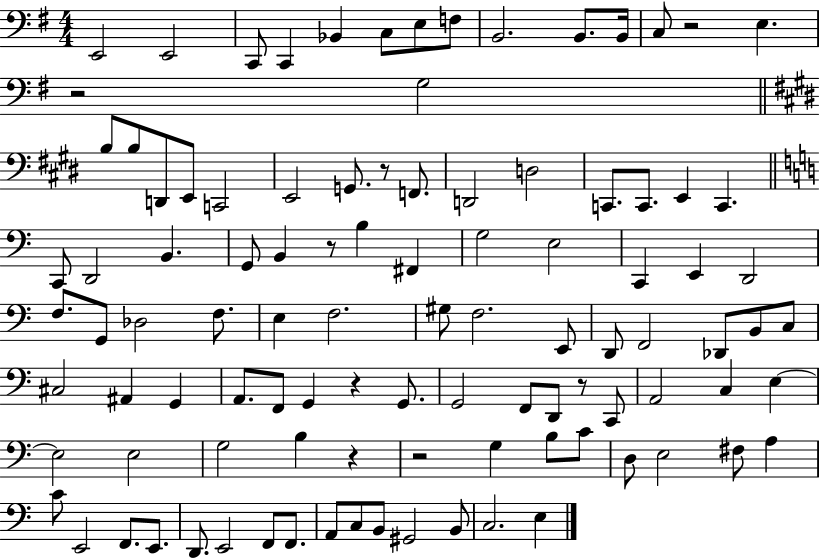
E2/h E2/h C2/e C2/q Bb2/q C3/e E3/e F3/e B2/h. B2/e. B2/s C3/e R/h E3/q. R/h G3/h B3/e B3/e D2/e E2/e C2/h E2/h G2/e. R/e F2/e. D2/h D3/h C2/e. C2/e. E2/q C2/q. C2/e D2/h B2/q. G2/e B2/q R/e B3/q F#2/q G3/h E3/h C2/q E2/q D2/h F3/e. G2/e Db3/h F3/e. E3/q F3/h. G#3/e F3/h. E2/e D2/e F2/h Db2/e B2/e C3/e C#3/h A#2/q G2/q A2/e. F2/e G2/q R/q G2/e. G2/h F2/e D2/e R/e C2/e A2/h C3/q E3/q E3/h E3/h G3/h B3/q R/q R/h G3/q B3/e C4/e D3/e E3/h F#3/e A3/q C4/e E2/h F2/e. E2/e. D2/e. E2/h F2/e F2/e. A2/e C3/e B2/e G#2/h B2/e C3/h. E3/q